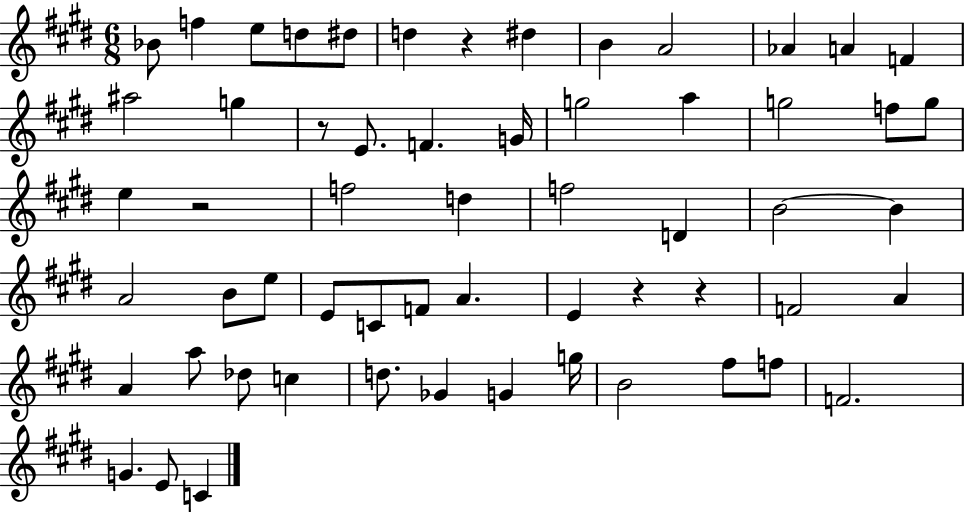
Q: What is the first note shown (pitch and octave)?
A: Bb4